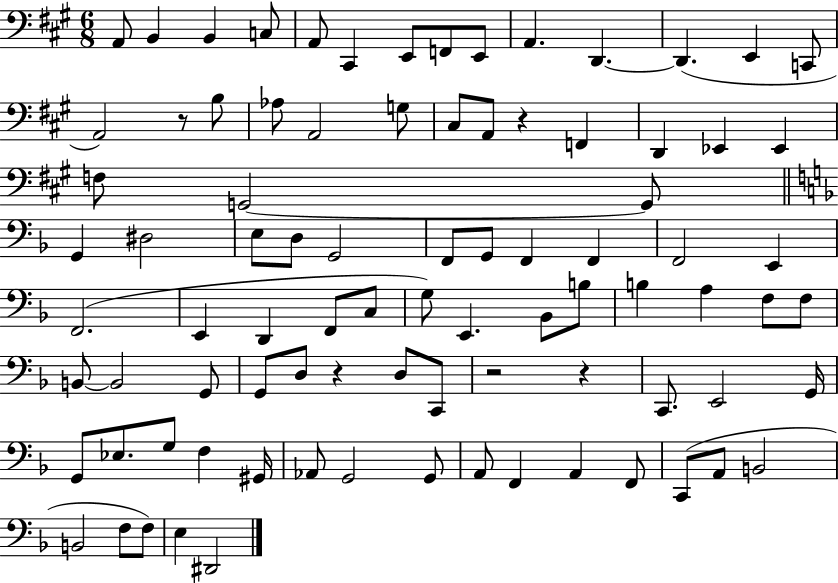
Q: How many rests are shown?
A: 5